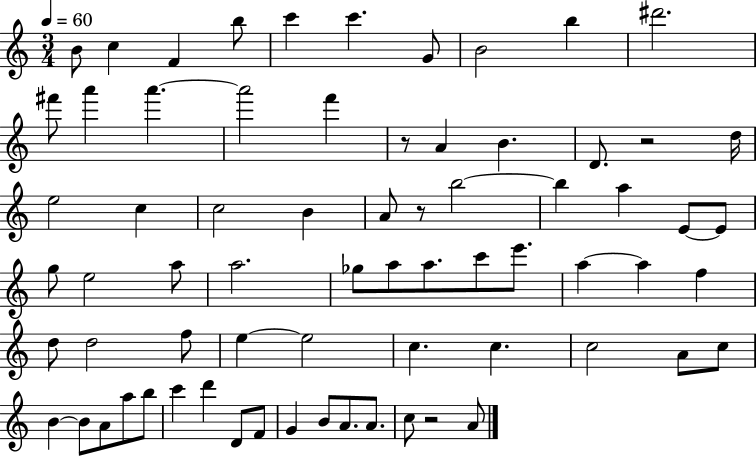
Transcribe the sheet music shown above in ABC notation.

X:1
T:
M:3/4
L:1/8
Q:1/4=60
K:C
B c2 F2 b | c'2 c'3 G | B4 b2 | ^d'6 |
^f' a'2 a'3- | a'4 f'2 | z A2 B3 | D3/2 z4 d/2 |
e4 c2 | c4 B2 | A z b4- | b2 a2 E- E |
g e4 a | a6 | _g a a3/2 c' e'3/2 | a2- a2 f2 |
d d4 f | e2- e4 | c3 c3 | c4 A c |
B2- B A a b | c'2 d'2 D F | G2 B A3/2 A3/2 | c z4 A |]